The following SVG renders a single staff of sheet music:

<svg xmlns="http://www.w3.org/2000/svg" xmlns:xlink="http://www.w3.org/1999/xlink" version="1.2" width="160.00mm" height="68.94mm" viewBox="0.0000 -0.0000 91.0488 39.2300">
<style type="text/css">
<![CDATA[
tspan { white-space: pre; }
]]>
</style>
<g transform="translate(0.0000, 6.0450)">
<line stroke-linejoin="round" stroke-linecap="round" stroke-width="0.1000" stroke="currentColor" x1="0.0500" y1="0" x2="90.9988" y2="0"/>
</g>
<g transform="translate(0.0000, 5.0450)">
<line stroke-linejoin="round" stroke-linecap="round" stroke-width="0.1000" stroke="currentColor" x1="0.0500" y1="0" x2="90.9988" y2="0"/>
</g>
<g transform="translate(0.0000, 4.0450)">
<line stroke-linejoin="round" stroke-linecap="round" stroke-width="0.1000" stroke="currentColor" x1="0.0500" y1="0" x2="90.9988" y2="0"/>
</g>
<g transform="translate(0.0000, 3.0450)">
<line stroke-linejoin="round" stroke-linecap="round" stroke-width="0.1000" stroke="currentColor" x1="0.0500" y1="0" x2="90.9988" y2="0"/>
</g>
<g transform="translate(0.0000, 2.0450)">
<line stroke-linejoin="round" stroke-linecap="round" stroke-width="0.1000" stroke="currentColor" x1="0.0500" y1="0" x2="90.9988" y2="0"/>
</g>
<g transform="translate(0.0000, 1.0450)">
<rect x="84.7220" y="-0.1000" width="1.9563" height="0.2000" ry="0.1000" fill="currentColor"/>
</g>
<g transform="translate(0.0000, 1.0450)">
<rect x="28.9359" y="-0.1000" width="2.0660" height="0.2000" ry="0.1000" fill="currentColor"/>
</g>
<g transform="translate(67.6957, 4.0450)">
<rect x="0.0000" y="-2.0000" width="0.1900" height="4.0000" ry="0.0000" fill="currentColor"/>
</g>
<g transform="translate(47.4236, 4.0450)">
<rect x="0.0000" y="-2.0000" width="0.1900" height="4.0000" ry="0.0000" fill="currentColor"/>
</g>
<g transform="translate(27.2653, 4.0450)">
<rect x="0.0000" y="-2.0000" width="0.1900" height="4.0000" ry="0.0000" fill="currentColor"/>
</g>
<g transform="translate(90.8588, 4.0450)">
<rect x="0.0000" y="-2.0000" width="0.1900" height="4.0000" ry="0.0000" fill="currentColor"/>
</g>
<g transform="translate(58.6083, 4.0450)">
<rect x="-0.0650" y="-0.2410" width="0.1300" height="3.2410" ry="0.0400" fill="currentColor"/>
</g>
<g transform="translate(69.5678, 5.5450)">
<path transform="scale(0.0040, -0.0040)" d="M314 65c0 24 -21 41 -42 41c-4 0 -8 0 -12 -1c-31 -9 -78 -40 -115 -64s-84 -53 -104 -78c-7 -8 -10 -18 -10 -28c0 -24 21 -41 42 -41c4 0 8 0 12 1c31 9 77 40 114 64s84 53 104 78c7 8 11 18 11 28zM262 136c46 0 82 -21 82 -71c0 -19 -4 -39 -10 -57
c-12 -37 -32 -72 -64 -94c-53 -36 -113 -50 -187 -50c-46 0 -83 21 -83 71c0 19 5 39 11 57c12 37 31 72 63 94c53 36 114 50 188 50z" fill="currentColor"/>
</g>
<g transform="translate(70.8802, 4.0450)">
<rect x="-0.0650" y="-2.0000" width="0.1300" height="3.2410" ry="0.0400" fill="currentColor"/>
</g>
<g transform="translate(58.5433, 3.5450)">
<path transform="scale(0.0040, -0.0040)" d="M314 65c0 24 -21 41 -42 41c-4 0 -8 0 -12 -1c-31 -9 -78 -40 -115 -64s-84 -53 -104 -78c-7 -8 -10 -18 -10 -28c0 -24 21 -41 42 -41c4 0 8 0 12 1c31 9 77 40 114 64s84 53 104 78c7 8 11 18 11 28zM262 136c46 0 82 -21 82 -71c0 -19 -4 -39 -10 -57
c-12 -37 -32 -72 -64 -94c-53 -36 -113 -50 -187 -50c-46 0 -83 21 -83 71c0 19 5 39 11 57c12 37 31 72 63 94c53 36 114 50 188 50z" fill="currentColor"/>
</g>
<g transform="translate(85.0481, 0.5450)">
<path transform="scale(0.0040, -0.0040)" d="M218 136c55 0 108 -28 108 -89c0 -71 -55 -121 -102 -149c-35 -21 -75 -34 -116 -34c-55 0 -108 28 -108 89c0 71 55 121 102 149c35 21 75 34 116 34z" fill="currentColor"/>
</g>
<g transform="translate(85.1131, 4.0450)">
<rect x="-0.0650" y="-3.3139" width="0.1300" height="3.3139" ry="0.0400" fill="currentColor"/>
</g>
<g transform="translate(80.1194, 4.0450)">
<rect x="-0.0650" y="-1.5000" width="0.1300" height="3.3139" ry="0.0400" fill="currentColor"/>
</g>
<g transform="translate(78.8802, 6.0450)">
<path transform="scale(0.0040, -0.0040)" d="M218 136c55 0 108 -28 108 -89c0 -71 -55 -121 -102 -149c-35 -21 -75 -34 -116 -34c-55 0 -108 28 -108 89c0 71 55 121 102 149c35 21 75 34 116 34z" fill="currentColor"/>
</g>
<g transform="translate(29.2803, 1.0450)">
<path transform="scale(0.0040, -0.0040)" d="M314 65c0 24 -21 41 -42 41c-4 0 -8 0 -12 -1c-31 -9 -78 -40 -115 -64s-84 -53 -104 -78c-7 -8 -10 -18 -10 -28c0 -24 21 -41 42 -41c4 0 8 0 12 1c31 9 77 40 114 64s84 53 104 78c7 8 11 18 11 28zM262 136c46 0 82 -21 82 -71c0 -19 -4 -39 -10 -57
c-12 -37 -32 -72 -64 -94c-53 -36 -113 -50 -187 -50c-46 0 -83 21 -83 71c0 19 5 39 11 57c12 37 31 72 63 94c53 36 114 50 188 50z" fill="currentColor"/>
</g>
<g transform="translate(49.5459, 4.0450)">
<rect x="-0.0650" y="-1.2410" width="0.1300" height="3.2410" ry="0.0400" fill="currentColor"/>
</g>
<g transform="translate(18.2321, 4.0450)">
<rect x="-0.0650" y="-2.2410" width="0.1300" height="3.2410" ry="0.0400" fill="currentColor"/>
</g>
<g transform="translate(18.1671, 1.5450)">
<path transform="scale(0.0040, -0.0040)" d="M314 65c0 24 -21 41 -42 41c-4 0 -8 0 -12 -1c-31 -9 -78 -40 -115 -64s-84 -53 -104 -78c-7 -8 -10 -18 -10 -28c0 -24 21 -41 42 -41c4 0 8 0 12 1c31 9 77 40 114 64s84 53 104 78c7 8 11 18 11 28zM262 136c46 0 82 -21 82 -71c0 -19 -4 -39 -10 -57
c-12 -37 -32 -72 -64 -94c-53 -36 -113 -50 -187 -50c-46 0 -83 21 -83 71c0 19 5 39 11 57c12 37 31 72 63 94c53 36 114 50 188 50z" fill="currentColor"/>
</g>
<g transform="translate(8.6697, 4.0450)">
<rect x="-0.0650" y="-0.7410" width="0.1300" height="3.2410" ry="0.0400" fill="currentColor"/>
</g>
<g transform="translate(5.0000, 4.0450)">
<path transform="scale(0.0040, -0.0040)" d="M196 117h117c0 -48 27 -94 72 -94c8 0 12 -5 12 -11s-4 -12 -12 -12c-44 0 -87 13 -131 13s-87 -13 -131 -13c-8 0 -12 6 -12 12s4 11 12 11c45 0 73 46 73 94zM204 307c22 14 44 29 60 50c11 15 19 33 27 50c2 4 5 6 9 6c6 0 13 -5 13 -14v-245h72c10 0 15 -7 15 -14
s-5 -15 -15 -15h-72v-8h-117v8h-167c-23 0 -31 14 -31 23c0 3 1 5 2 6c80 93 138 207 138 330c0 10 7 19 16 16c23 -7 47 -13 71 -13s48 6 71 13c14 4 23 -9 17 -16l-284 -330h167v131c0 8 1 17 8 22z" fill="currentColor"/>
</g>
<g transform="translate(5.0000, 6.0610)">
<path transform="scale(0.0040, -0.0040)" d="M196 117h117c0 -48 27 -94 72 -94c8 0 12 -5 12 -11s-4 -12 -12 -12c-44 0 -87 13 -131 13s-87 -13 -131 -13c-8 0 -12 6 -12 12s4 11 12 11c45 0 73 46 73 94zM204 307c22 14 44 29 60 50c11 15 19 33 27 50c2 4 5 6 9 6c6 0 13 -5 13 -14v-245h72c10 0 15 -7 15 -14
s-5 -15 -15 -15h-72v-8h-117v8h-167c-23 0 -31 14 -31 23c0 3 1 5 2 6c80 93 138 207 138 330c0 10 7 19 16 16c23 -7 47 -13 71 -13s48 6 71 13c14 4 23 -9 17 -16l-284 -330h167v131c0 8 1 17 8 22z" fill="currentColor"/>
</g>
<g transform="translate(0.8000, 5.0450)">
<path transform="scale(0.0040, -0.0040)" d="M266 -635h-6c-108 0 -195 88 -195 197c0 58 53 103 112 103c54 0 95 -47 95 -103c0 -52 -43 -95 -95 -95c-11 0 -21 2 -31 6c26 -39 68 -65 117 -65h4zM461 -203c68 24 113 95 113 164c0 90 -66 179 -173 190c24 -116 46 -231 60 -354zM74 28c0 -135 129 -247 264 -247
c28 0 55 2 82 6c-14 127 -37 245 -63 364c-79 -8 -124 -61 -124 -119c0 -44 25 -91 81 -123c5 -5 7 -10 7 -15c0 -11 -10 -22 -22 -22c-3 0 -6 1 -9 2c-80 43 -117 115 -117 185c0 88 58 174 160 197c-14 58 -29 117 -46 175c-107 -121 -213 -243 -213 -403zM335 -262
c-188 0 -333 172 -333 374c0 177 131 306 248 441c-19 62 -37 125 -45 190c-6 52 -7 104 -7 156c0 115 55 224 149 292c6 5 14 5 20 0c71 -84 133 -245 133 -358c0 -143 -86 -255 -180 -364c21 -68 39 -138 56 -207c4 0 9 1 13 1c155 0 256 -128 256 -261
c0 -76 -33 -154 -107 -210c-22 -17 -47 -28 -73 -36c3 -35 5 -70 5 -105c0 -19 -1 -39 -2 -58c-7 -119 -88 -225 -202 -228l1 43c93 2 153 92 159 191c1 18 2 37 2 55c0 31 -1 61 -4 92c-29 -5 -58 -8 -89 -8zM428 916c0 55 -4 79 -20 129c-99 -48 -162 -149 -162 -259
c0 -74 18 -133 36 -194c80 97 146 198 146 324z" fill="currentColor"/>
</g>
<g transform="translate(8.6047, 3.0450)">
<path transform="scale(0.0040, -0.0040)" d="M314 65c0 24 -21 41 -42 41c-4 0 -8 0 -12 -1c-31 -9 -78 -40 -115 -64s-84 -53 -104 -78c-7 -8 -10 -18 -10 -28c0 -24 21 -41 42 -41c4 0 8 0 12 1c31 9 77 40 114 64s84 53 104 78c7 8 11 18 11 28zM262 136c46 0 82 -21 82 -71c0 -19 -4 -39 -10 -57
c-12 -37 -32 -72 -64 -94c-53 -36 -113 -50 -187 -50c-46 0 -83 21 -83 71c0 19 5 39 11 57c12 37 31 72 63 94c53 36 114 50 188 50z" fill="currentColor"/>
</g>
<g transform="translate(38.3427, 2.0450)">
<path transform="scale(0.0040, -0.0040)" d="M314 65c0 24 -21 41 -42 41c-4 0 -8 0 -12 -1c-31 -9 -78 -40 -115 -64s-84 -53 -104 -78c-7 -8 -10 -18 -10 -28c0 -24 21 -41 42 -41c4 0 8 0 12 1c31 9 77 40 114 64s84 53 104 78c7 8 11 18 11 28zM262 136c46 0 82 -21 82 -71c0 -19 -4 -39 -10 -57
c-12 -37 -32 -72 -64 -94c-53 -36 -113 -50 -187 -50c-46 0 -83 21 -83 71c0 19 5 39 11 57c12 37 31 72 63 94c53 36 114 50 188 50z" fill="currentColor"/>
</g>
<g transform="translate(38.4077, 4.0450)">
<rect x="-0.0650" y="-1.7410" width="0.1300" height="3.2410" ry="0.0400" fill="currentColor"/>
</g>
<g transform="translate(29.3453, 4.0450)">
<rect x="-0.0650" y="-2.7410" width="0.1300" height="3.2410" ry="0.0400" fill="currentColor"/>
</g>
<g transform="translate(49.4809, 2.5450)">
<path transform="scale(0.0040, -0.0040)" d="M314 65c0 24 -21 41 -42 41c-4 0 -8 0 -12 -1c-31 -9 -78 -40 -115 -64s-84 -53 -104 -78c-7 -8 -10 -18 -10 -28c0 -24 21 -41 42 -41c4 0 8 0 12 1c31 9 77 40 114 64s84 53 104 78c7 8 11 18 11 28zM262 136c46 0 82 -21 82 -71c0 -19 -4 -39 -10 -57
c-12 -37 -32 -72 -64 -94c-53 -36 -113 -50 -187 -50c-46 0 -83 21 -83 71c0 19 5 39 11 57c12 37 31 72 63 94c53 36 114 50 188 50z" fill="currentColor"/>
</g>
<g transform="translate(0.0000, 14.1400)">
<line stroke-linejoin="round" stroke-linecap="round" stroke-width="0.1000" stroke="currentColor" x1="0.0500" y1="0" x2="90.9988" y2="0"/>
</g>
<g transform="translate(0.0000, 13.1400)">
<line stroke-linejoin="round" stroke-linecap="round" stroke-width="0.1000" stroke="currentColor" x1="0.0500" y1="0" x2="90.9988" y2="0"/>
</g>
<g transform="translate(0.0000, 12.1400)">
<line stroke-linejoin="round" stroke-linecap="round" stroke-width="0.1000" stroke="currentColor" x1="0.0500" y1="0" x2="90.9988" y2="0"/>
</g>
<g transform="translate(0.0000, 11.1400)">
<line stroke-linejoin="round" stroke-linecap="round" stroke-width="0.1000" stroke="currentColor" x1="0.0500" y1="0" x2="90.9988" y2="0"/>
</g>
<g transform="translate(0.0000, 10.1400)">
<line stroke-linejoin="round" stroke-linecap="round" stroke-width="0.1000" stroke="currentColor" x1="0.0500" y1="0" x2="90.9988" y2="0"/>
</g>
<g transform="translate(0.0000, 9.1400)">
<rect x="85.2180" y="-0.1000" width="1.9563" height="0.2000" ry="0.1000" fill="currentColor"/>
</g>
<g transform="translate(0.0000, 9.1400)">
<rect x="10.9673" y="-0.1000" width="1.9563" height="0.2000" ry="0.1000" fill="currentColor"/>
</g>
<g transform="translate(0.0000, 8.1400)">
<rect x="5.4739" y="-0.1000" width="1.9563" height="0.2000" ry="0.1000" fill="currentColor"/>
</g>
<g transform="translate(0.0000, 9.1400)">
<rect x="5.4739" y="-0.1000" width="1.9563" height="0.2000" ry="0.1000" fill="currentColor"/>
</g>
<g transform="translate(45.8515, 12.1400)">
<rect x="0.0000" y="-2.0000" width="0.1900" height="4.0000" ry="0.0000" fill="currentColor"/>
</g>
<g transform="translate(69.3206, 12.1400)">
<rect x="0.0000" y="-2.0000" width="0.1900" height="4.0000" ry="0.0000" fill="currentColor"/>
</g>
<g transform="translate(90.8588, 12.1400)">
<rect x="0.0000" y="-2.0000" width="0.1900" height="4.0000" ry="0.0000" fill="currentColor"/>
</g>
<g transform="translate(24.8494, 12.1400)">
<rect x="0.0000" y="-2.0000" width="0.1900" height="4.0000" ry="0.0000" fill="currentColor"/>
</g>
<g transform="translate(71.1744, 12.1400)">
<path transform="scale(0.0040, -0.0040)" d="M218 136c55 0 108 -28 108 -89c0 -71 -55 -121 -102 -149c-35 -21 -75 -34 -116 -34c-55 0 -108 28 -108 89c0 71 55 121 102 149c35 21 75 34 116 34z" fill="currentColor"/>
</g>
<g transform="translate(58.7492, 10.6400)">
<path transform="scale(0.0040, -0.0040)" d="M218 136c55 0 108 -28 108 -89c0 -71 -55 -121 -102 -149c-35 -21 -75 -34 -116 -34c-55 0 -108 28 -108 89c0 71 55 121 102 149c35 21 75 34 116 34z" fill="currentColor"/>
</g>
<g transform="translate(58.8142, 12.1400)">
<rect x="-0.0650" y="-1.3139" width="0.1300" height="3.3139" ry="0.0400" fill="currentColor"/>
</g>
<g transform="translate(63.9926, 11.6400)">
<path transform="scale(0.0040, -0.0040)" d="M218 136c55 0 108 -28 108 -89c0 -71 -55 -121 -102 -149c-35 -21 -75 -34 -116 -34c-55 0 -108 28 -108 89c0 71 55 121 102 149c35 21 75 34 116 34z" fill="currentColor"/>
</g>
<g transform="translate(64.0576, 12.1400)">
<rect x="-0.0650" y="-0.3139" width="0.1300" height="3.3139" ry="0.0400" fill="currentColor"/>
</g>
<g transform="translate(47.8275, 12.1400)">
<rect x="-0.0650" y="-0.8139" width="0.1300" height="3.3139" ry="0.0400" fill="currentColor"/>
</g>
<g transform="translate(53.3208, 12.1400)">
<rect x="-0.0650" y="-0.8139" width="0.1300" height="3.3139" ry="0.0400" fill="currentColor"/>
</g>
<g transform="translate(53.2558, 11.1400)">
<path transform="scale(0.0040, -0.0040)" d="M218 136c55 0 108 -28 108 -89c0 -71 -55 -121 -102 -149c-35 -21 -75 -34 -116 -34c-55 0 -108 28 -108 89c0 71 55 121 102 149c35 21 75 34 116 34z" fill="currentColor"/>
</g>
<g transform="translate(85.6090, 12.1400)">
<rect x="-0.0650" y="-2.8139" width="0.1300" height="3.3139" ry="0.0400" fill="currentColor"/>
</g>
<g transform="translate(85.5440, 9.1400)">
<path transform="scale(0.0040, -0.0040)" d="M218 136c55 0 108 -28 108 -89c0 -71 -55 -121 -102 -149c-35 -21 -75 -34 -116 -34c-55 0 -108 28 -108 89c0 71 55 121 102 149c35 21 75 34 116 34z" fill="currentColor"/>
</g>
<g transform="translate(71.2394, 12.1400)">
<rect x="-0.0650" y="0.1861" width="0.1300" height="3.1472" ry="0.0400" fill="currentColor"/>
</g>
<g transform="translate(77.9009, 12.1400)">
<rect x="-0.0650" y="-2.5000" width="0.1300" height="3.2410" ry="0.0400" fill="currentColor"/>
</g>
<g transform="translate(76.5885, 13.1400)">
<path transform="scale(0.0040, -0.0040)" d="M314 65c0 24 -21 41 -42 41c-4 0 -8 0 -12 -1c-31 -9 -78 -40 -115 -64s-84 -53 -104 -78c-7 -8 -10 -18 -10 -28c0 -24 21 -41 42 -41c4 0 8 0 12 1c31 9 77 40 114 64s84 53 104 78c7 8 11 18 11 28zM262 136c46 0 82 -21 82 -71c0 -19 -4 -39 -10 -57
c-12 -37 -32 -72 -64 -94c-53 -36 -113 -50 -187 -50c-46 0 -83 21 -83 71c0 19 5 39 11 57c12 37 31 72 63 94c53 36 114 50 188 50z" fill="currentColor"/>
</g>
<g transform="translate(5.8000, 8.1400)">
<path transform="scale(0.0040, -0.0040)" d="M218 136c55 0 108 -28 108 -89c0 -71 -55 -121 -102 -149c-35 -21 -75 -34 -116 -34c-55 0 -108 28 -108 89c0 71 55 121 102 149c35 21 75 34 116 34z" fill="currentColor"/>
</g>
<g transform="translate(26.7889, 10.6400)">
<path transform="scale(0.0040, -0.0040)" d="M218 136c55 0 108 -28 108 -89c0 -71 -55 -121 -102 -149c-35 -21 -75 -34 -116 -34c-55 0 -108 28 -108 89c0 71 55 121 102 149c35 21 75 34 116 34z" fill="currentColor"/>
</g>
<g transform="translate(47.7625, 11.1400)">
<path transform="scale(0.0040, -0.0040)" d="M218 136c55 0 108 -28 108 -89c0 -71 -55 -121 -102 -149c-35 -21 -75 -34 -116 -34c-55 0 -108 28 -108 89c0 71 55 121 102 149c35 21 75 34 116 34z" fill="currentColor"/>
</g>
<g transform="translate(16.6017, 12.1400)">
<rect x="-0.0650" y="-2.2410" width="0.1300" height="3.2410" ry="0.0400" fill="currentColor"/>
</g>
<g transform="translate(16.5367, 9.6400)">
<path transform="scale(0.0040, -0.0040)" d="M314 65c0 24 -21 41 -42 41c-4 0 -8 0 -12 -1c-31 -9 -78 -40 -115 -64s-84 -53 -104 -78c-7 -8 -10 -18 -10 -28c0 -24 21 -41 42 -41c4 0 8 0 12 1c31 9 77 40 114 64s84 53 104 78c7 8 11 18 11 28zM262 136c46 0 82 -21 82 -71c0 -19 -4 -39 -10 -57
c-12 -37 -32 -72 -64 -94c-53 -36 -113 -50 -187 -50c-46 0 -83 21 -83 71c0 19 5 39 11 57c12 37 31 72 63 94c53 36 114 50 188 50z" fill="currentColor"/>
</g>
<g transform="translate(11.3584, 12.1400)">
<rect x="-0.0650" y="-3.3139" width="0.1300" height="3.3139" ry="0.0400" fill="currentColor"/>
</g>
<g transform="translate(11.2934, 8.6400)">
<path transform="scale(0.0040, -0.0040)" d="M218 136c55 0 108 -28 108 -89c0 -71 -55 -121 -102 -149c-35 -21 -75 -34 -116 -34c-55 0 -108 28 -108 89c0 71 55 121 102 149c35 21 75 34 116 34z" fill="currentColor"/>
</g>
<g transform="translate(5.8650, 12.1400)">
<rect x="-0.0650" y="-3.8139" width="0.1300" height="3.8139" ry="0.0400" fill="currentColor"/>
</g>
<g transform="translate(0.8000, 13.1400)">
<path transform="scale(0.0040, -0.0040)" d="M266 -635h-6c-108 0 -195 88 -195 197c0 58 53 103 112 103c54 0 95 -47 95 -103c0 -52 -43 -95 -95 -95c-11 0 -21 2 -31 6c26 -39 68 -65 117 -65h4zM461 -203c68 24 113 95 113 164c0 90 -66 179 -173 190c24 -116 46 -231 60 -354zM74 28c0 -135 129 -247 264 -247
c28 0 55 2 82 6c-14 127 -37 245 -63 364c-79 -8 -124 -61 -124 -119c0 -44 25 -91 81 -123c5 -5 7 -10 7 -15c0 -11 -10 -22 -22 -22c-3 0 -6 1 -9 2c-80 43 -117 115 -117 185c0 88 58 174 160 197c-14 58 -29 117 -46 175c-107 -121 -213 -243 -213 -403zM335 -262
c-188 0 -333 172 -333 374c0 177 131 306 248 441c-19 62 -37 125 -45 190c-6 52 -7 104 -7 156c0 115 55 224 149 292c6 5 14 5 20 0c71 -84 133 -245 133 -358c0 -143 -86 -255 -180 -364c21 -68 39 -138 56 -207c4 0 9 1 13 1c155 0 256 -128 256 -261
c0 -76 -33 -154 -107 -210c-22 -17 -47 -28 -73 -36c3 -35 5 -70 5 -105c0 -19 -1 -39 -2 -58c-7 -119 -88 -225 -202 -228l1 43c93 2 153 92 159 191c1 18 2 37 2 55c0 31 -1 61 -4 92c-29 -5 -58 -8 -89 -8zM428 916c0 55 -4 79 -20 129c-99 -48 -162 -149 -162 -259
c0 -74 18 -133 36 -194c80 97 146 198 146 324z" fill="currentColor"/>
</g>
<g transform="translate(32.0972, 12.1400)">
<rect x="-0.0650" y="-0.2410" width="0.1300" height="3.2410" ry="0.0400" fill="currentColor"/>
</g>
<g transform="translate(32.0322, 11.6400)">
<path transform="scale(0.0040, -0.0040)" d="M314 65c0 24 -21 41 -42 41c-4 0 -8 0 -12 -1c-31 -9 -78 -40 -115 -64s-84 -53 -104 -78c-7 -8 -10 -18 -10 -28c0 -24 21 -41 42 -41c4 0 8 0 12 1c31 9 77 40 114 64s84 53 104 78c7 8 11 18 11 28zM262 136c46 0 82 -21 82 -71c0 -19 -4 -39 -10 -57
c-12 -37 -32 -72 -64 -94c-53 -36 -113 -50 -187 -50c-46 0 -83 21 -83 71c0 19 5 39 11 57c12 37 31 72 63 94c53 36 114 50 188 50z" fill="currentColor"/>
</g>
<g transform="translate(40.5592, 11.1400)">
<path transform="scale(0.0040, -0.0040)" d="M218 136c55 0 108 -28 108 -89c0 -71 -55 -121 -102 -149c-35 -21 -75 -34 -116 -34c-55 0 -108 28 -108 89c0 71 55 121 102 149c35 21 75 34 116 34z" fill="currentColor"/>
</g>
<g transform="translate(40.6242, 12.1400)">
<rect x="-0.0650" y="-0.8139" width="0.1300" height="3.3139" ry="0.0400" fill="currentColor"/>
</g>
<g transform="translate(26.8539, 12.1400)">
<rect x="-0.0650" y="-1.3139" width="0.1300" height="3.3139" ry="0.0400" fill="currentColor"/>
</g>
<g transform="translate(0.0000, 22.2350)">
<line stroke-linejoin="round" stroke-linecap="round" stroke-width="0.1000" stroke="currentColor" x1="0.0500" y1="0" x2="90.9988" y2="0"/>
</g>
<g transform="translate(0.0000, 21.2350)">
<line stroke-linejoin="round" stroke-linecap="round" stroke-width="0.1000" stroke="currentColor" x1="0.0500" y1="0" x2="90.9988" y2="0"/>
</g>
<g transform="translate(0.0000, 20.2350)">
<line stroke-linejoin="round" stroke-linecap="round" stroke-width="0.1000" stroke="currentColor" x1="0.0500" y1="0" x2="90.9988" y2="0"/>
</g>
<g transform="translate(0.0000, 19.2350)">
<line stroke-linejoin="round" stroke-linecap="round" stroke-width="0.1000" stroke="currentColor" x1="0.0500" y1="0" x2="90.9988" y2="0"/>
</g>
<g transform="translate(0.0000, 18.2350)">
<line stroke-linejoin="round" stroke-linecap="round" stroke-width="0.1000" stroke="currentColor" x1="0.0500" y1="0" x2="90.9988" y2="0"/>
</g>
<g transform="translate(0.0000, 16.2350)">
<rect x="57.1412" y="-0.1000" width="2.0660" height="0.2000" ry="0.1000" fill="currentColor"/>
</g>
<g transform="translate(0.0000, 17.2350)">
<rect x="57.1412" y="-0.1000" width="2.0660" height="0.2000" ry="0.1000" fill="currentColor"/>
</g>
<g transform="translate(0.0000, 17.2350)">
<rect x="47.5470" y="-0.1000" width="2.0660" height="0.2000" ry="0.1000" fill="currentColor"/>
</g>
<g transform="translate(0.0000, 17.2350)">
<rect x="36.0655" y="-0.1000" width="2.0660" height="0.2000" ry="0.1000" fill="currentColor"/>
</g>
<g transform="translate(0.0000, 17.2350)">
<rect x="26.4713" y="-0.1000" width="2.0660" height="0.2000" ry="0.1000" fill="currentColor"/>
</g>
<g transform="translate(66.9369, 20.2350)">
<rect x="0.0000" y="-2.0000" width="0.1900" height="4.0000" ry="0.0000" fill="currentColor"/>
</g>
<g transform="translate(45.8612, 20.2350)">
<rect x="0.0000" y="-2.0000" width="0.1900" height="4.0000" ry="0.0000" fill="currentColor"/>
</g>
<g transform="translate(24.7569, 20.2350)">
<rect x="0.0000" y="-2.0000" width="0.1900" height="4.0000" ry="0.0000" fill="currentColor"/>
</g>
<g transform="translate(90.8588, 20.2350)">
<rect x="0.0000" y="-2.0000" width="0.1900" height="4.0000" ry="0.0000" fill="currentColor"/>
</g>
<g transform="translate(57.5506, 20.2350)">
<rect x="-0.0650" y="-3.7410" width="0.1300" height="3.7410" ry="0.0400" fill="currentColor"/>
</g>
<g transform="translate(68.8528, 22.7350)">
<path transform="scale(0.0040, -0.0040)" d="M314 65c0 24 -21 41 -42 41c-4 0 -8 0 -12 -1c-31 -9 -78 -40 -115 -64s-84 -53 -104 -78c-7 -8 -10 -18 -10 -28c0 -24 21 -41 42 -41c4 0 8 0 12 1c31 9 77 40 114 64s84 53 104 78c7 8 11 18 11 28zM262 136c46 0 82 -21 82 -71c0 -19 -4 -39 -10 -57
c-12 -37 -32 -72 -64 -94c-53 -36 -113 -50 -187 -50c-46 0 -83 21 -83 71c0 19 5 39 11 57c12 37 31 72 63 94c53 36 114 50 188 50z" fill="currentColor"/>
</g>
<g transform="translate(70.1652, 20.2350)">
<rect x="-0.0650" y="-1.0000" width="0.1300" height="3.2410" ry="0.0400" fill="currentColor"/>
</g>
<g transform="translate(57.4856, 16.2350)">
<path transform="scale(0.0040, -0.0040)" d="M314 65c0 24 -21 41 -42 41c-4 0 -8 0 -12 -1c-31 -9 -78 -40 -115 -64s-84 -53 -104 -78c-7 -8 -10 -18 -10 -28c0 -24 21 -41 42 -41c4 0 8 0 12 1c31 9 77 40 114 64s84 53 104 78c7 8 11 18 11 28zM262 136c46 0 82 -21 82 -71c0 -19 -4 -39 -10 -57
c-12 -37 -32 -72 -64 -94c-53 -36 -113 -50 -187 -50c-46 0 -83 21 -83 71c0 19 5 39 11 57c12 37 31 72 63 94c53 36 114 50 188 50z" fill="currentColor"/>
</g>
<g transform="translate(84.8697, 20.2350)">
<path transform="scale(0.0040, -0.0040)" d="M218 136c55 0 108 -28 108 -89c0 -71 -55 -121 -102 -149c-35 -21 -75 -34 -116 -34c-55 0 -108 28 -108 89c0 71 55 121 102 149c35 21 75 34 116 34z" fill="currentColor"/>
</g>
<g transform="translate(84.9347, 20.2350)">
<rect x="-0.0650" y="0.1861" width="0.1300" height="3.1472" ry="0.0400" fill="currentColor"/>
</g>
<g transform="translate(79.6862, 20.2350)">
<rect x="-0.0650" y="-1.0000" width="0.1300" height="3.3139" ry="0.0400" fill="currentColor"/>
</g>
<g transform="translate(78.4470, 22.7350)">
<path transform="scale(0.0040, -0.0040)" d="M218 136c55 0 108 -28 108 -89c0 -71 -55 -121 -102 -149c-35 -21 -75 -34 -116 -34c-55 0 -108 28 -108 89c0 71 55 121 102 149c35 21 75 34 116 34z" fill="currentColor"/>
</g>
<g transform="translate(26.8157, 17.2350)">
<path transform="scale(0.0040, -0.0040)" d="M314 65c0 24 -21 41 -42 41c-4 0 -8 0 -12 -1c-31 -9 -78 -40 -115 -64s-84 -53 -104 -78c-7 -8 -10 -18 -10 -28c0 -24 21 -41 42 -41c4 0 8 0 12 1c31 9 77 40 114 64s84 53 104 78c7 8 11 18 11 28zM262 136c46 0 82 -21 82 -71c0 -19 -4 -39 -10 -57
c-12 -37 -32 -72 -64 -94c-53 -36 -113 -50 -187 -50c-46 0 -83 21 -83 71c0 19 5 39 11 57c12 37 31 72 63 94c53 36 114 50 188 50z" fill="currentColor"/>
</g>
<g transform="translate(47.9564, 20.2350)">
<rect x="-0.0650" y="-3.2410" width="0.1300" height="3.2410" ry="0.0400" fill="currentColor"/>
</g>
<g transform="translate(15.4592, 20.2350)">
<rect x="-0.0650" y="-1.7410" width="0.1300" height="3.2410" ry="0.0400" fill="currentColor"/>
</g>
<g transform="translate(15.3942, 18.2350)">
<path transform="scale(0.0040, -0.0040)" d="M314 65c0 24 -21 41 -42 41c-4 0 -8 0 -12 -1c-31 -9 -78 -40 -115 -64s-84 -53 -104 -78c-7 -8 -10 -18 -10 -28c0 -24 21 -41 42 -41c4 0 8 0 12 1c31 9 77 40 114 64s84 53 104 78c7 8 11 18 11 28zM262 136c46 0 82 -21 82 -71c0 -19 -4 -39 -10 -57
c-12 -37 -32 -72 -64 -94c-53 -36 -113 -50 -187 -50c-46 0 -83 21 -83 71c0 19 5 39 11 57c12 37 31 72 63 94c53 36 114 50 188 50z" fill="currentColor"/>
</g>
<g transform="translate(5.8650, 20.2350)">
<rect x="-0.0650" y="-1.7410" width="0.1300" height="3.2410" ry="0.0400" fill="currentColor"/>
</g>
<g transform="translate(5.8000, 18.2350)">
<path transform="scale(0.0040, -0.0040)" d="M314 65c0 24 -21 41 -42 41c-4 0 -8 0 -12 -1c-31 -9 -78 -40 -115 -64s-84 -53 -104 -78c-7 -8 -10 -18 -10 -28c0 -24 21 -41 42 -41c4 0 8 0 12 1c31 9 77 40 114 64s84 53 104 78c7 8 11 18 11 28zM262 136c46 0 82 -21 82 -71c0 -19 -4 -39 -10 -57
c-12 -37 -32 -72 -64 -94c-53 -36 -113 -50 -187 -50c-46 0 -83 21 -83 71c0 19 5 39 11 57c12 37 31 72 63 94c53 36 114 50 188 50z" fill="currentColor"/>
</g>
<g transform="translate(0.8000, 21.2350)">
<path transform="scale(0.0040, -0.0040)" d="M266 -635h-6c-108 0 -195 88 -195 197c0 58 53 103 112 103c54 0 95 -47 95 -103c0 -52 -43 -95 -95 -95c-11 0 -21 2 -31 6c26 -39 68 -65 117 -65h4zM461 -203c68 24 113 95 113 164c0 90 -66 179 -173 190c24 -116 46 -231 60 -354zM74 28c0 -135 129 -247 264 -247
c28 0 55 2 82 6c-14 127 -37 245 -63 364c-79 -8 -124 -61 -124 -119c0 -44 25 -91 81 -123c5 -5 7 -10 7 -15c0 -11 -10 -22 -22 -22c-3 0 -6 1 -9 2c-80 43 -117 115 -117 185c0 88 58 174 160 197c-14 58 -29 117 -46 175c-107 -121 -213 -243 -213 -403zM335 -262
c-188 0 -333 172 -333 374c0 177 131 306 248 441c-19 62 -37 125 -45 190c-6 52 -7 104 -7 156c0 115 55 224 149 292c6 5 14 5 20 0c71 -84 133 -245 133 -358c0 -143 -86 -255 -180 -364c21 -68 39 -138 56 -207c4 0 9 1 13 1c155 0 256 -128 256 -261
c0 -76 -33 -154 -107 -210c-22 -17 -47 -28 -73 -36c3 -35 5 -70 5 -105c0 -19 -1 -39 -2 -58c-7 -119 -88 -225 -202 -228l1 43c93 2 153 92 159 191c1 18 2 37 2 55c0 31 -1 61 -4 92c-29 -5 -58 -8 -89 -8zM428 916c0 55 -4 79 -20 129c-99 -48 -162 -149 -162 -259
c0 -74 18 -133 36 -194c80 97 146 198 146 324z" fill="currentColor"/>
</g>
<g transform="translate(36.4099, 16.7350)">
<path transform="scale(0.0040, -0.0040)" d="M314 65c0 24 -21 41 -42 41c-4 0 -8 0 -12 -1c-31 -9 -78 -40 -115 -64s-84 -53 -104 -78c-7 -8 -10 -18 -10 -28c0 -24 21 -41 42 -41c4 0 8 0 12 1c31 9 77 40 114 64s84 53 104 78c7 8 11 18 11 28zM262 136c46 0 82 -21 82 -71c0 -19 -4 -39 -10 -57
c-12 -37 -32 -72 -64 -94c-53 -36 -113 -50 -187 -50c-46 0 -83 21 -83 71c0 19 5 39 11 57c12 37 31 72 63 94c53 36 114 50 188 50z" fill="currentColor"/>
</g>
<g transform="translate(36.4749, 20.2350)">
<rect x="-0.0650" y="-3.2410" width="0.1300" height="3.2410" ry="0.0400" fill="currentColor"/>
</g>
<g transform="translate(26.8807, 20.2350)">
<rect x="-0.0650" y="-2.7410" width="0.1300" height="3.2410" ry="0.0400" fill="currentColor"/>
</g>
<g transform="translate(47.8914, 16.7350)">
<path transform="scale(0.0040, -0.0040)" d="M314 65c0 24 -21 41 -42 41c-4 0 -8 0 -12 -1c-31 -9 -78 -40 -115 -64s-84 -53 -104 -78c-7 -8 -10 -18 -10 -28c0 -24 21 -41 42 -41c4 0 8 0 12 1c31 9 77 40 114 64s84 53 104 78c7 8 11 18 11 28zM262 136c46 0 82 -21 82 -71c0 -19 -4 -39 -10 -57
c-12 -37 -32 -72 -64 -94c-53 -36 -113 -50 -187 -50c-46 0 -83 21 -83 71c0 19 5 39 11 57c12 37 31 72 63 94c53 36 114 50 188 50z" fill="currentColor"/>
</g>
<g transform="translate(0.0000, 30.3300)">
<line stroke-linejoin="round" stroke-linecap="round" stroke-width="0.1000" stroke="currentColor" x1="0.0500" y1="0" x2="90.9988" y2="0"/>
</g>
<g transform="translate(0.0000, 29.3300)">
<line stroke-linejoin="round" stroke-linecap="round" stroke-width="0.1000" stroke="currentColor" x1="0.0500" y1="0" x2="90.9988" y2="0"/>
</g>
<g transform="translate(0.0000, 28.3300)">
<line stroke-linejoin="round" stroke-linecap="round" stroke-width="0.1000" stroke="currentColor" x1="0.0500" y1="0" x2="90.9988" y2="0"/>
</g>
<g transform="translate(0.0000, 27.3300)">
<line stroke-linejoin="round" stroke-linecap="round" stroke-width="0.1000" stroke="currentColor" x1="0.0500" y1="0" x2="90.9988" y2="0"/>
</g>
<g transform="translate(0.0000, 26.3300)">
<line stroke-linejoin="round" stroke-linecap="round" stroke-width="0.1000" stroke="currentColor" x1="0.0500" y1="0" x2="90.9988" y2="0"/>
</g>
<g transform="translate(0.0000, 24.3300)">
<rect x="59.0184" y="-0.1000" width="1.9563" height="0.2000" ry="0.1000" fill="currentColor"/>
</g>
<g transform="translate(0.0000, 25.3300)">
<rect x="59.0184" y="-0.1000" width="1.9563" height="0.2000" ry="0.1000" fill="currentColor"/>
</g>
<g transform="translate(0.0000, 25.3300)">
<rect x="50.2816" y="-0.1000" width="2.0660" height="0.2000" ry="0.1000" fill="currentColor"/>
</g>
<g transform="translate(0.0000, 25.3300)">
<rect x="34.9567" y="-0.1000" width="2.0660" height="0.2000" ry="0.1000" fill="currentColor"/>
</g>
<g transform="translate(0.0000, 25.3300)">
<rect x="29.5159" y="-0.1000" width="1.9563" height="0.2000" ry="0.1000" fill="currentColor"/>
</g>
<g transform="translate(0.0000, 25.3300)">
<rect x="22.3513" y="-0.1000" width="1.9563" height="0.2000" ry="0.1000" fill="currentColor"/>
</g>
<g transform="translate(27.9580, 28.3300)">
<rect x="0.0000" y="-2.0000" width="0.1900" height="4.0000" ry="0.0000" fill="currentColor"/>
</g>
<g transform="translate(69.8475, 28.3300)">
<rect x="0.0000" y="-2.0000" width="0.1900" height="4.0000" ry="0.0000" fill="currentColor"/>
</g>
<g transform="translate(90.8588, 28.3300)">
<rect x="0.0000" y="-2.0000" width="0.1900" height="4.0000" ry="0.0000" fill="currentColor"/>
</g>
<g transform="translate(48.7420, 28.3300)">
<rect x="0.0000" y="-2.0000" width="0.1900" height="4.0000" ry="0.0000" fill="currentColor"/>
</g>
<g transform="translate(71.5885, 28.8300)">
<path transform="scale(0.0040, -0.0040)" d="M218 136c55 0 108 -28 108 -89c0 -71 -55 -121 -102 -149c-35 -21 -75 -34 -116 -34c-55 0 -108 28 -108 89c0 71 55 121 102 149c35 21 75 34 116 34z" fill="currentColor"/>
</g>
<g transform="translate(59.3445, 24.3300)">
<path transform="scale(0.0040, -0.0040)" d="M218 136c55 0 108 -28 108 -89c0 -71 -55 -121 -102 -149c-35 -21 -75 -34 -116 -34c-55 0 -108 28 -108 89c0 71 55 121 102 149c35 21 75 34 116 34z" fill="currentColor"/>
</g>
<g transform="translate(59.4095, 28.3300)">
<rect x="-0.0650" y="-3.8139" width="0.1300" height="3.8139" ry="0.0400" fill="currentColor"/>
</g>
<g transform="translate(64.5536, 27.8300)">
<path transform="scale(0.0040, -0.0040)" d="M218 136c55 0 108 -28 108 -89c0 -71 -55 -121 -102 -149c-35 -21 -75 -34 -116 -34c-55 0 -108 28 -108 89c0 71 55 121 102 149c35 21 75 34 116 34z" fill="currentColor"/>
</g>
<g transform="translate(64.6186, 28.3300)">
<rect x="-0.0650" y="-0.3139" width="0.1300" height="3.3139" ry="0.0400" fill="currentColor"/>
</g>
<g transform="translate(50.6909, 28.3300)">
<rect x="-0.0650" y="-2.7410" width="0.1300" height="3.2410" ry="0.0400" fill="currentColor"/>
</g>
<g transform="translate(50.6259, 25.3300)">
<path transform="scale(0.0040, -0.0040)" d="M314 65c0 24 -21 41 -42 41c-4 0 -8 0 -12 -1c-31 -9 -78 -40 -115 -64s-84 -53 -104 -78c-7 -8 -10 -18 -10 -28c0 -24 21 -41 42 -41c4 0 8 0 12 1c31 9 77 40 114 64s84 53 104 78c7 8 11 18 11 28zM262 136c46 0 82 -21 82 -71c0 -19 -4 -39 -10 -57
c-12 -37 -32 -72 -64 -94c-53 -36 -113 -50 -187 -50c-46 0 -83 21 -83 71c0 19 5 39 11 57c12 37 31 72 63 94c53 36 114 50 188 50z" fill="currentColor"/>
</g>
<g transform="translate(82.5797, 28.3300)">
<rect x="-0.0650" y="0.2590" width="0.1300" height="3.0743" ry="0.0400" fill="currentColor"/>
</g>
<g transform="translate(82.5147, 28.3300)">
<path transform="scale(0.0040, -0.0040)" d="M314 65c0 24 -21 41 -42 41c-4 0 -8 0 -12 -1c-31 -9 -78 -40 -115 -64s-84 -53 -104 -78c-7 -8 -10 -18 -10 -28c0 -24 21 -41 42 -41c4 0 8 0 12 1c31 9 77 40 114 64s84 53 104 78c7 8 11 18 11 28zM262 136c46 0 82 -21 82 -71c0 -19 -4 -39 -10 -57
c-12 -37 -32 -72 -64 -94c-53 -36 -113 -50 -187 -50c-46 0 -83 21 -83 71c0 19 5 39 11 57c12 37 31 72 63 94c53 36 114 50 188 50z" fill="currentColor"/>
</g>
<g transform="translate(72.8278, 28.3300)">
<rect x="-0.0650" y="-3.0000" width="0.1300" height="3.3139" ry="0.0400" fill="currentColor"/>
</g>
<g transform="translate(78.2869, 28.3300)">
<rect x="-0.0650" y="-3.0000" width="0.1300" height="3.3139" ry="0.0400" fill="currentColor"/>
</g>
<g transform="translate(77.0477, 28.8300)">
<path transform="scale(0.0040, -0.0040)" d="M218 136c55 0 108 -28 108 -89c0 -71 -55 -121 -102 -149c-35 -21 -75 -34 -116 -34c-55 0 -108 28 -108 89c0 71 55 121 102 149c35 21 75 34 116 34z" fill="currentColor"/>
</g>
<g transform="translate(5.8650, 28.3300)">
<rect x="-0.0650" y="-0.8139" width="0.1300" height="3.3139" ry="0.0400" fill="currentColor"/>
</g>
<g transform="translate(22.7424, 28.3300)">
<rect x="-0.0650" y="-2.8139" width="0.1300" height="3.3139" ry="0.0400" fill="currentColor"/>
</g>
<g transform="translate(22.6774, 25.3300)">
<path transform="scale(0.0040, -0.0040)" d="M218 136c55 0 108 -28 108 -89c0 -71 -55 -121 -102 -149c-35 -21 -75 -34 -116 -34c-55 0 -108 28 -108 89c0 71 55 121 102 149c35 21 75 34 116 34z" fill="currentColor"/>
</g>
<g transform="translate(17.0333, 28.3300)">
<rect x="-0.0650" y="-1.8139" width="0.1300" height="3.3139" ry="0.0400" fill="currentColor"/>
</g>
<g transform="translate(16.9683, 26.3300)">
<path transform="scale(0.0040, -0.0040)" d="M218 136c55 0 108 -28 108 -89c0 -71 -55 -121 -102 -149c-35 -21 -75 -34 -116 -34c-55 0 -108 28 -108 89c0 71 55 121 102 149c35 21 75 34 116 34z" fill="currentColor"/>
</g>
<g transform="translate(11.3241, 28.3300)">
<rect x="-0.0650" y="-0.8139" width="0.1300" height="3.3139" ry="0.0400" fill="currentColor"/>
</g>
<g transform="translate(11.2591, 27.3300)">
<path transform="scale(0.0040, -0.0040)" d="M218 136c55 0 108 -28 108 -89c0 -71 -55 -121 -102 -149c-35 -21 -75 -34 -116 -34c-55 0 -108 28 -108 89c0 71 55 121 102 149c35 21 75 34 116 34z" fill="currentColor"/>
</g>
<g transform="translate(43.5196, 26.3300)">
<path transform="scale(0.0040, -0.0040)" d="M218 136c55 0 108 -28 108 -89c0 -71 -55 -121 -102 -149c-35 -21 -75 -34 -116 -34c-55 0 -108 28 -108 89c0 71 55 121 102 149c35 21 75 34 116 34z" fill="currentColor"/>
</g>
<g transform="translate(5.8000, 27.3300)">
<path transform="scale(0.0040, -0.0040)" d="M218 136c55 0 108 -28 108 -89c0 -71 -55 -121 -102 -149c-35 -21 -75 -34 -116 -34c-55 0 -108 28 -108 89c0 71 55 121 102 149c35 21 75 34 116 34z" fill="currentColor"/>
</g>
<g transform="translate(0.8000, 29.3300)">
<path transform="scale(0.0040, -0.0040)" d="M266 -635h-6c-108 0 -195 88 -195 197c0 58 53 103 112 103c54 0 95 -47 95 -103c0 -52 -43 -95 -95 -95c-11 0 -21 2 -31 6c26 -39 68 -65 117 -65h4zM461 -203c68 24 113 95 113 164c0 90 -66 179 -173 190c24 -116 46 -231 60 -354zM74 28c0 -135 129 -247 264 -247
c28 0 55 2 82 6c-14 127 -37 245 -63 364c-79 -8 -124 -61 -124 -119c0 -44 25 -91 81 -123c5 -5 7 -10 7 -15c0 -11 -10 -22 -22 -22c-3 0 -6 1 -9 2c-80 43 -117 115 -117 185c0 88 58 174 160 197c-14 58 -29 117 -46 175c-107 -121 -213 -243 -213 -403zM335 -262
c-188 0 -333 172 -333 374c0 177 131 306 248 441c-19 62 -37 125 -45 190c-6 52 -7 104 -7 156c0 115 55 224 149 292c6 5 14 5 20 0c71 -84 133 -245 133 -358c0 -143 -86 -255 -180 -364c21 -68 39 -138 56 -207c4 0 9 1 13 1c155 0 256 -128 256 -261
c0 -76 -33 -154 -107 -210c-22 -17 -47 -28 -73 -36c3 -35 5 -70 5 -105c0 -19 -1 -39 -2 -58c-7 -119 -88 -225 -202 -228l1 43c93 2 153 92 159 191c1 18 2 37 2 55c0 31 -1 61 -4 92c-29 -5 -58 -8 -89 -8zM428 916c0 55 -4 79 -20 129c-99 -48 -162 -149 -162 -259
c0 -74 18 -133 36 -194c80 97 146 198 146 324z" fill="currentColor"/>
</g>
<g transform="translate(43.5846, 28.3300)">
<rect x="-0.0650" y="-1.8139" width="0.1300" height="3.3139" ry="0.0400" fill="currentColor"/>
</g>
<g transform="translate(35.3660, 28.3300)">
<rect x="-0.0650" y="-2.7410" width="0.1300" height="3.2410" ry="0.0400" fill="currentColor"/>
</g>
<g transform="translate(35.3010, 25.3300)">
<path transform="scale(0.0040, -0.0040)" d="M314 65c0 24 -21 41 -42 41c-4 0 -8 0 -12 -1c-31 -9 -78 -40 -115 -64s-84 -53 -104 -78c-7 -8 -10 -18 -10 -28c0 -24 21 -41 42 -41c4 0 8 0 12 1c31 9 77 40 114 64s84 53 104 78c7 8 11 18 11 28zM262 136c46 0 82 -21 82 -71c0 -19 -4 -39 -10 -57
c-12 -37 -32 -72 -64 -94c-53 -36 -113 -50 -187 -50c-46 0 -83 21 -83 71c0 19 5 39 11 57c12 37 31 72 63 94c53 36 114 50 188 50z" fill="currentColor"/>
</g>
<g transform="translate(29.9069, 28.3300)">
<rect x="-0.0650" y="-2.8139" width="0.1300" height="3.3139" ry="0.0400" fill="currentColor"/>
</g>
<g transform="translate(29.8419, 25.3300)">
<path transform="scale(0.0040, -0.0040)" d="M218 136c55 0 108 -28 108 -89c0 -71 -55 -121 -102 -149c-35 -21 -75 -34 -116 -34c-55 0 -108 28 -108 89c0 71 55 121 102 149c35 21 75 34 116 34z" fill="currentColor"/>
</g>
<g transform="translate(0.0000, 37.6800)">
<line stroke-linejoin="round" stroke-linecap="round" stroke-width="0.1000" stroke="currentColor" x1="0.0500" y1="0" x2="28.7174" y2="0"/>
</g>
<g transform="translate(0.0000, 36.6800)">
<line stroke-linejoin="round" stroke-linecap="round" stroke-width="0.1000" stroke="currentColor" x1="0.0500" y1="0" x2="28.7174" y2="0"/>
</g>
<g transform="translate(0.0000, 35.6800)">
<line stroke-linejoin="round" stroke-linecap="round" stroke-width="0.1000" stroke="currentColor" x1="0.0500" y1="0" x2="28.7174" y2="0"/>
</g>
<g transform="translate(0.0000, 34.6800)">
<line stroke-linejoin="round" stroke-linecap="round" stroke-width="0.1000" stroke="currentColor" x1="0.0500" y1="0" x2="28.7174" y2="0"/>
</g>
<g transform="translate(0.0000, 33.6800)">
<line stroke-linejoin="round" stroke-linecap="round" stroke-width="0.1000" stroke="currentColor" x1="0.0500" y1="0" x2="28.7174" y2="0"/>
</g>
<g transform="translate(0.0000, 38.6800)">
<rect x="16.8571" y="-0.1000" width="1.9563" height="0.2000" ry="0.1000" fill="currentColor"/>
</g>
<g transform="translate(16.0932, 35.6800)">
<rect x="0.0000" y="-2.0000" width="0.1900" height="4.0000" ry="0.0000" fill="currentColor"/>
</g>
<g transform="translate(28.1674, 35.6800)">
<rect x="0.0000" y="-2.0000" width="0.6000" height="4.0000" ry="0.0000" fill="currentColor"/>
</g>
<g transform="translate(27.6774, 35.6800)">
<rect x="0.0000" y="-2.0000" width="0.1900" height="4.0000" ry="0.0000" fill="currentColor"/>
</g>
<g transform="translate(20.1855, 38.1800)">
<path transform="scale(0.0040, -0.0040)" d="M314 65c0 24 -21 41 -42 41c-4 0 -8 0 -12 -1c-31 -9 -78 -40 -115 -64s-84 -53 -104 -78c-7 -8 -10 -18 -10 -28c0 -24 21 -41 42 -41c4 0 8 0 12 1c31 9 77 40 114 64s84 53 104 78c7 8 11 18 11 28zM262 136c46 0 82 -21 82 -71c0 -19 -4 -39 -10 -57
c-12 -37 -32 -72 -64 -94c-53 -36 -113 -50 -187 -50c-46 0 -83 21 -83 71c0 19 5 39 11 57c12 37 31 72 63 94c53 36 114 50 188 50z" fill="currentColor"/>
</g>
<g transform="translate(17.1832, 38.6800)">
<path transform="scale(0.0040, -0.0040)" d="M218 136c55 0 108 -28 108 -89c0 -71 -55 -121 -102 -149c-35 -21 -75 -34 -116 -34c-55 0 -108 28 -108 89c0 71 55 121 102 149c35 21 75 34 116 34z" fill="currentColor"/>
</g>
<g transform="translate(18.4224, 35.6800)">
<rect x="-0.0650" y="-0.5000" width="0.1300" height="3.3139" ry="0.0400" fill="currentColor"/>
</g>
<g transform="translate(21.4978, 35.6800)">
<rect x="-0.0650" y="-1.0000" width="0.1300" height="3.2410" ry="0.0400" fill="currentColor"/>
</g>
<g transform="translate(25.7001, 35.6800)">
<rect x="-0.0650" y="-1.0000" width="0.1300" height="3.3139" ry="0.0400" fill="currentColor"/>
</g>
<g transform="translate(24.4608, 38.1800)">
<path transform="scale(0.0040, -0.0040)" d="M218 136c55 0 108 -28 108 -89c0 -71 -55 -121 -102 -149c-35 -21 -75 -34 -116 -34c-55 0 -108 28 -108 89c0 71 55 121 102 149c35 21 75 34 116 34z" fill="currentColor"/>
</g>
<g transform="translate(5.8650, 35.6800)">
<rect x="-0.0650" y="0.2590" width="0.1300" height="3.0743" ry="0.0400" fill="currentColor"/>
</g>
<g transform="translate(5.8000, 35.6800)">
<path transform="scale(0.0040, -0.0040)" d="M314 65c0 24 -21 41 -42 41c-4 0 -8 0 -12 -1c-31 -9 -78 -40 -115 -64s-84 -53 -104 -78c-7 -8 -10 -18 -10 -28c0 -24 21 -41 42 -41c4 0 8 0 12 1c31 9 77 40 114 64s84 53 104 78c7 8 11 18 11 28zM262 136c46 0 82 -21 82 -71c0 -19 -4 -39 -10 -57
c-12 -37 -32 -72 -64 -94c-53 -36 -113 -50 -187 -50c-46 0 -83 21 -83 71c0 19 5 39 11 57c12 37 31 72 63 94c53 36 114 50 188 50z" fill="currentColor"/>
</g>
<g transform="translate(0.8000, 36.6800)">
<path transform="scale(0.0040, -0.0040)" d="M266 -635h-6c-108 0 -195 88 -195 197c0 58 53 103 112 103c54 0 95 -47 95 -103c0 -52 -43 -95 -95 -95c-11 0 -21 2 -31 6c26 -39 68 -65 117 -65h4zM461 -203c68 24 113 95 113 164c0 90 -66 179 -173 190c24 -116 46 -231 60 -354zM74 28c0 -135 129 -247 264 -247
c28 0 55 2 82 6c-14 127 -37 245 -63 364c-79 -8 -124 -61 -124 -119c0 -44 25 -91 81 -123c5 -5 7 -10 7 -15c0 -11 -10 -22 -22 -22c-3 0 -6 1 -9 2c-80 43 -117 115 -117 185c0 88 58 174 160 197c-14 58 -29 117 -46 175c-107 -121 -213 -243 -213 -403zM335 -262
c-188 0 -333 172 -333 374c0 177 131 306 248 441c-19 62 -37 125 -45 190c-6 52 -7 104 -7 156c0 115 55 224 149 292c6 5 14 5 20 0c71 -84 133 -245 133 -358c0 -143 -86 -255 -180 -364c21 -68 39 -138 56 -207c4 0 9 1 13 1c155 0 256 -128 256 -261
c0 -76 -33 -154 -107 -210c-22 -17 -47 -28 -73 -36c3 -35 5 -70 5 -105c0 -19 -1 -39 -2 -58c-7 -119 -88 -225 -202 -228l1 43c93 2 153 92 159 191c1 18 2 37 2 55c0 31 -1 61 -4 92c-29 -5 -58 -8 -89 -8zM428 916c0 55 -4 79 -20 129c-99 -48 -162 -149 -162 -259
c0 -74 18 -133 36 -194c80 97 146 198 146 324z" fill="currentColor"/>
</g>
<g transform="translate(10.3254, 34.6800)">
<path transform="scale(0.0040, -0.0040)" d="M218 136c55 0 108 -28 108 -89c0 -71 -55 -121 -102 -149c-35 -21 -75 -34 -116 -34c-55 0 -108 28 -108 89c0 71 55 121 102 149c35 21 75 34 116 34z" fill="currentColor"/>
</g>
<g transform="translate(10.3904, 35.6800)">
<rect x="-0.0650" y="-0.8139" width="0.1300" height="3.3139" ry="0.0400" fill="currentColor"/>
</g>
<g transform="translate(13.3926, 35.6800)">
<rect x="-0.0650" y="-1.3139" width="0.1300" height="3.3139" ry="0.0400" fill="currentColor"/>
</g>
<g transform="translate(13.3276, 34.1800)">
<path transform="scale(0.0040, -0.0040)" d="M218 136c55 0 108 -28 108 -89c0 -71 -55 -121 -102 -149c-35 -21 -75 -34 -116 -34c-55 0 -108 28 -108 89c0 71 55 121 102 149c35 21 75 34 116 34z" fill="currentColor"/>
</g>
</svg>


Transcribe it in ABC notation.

X:1
T:
M:4/4
L:1/8
K:C
d4 g4 | a4 f4 | e4 c4 | F4 E2 b2 |
c'2 b2 g4 | e2 c4 d2 | d2 d2 e2 c2 | B2 G4 a2 |
f4 f4 | a4 b4 | b4 c'4 | D4 D2 B2 |
d2 d2 f2 a2 | a2 a4 f2 | a4 c'2 c2 | A2 A2 B4 |
B4 d2 e2 | C2 D4 D2 |]